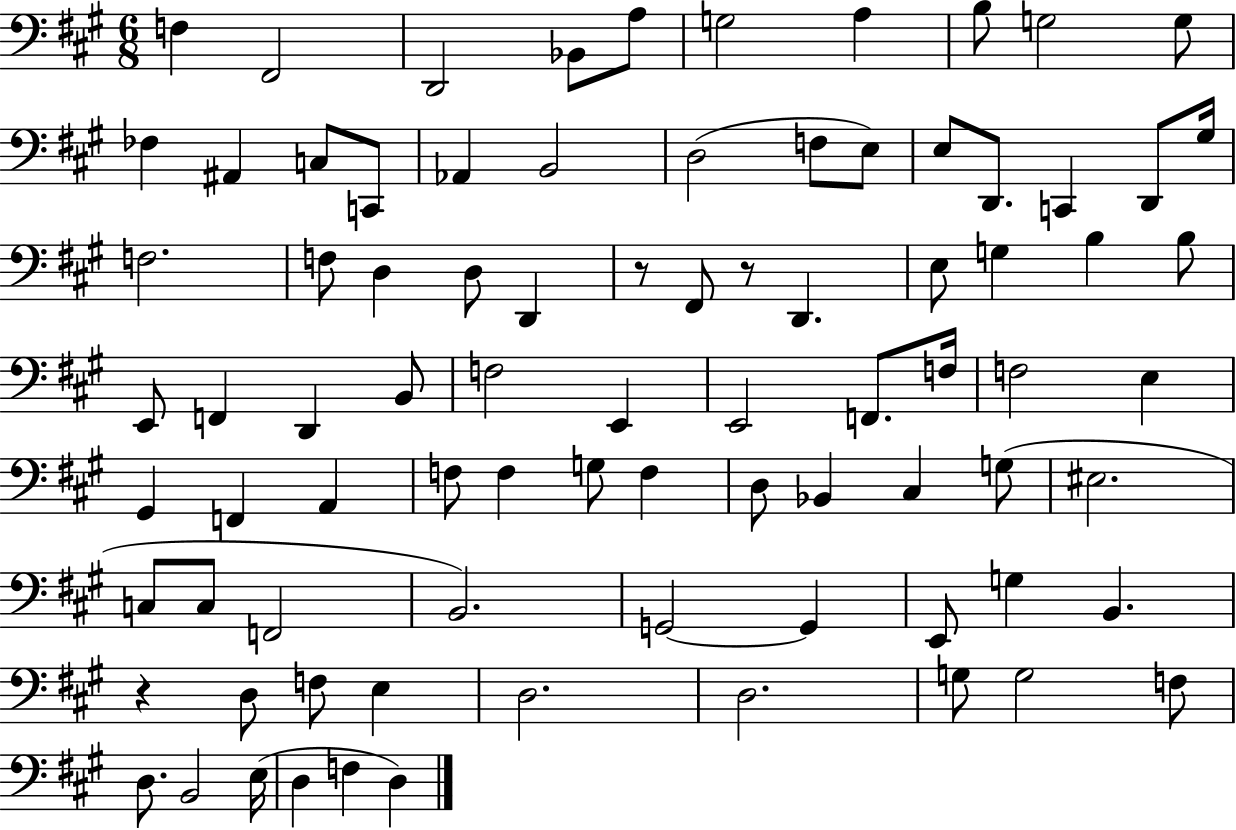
{
  \clef bass
  \numericTimeSignature
  \time 6/8
  \key a \major
  f4 fis,2 | d,2 bes,8 a8 | g2 a4 | b8 g2 g8 | \break fes4 ais,4 c8 c,8 | aes,4 b,2 | d2( f8 e8) | e8 d,8. c,4 d,8 gis16 | \break f2. | f8 d4 d8 d,4 | r8 fis,8 r8 d,4. | e8 g4 b4 b8 | \break e,8 f,4 d,4 b,8 | f2 e,4 | e,2 f,8. f16 | f2 e4 | \break gis,4 f,4 a,4 | f8 f4 g8 f4 | d8 bes,4 cis4 g8( | eis2. | \break c8 c8 f,2 | b,2.) | g,2~ g,4 | e,8 g4 b,4. | \break r4 d8 f8 e4 | d2. | d2. | g8 g2 f8 | \break d8. b,2 e16( | d4 f4 d4) | \bar "|."
}